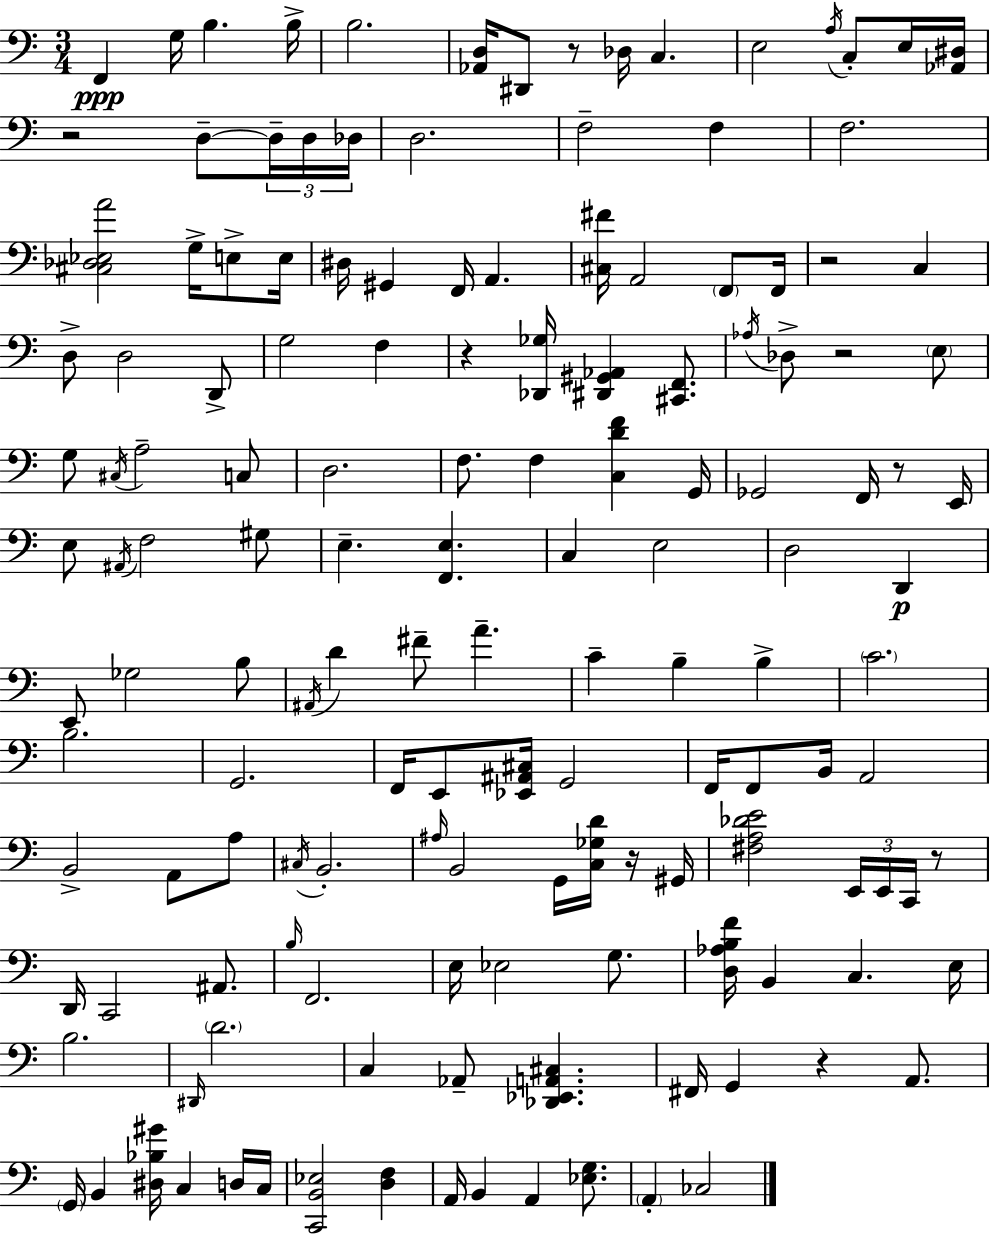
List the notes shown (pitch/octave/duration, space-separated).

F2/q G3/s B3/q. B3/s B3/h. [Ab2,D3]/s D#2/e R/e Db3/s C3/q. E3/h {A3/s} C3/e E3/s [Ab2,D#3]/s R/h D3/e 3(D3/s D3/s Db3/s) D3/h. F3/h F3/q F3/h. [C#3,Db3,Eb3,A4]/h G3/s E3/e E3/s D#3/s G#2/q F2/s A2/q. [C#3,F#4]/s A2/h F2/e F2/s R/h C3/q D3/e D3/h D2/e G3/h F3/q R/q [Db2,Gb3]/s [D#2,G#2,Ab2]/q [C#2,F2]/e. {Ab3/s} Db3/e R/h E3/e G3/e {C#3/s} A3/h C3/e D3/h. F3/e. F3/q [C3,D4,F4]/q G2/s Gb2/h F2/s R/e E2/s E3/e {A#2/s} F3/h G#3/e E3/q. [F2,E3]/q. C3/q E3/h D3/h D2/q E2/e Gb3/h B3/e {A#2/s} D4/q F#4/e A4/q. C4/q B3/q B3/q C4/h. B3/h. G2/h. F2/s E2/e [Eb2,A#2,C#3]/s G2/h F2/s F2/e B2/s A2/h B2/h A2/e A3/e {C#3/s} B2/h. {A#3/s} B2/h G2/s [C3,Gb3,D4]/s R/s G#2/s [F#3,A3,Db4,E4]/h 3(E2/s E2/s C2/s) R/e D2/s C2/h A#2/e. {B3/s} F2/h. E3/s Eb3/h G3/e. [D3,Ab3,B3,F4]/s B2/q C3/q. E3/s B3/h. {D#2/s} D4/h. C3/q Ab2/e [Db2,Eb2,A2,C#3]/q. F#2/s G2/q R/q A2/e. G2/s B2/q [D#3,Bb3,G#4]/s C3/q D3/s C3/s [C2,B2,Eb3]/h [D3,F3]/q A2/s B2/q A2/q [Eb3,G3]/e. A2/q Cb3/h